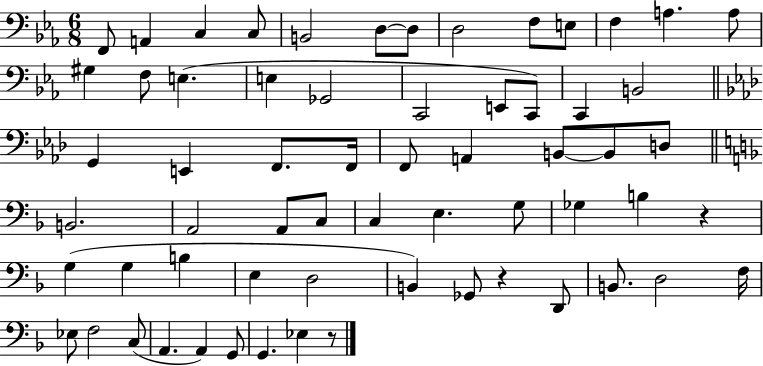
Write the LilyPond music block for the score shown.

{
  \clef bass
  \numericTimeSignature
  \time 6/8
  \key ees \major
  f,8 a,4 c4 c8 | b,2 d8~ d8 | d2 f8 e8 | f4 a4. a8 | \break gis4 f8 e4.( | e4 ges,2 | c,2 e,8 c,8) | c,4 b,2 | \break \bar "||" \break \key aes \major g,4 e,4 f,8. f,16 | f,8 a,4 b,8~ b,8 d8 | \bar "||" \break \key f \major b,2. | a,2 a,8 c8 | c4 e4. g8 | ges4 b4 r4 | \break g4( g4 b4 | e4 d2 | b,4) ges,8 r4 d,8 | b,8. d2 f16 | \break ees8 f2 c8( | a,4. a,4) g,8 | g,4. ees4 r8 | \bar "|."
}